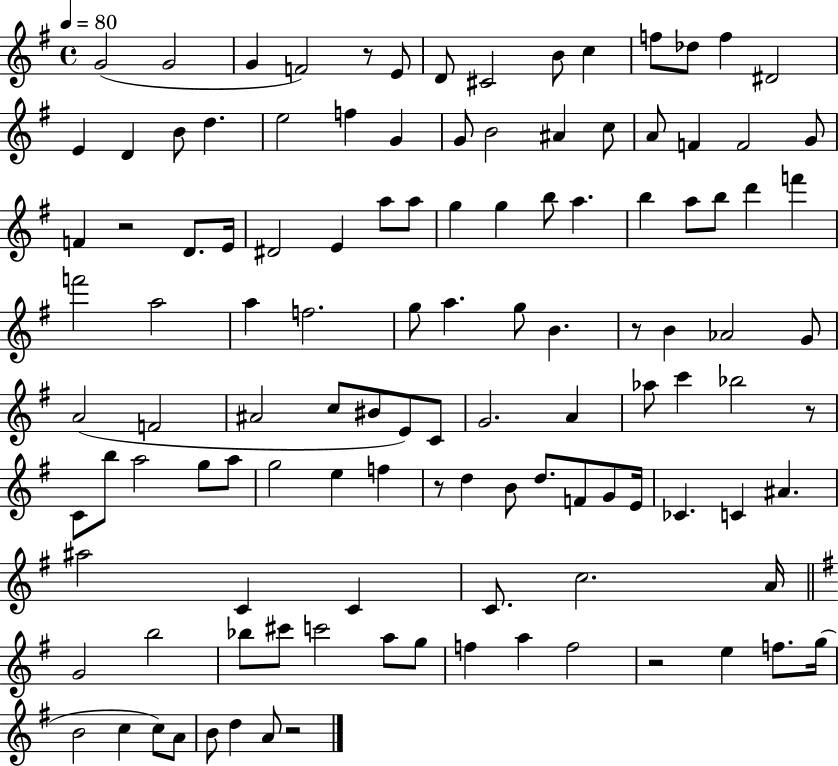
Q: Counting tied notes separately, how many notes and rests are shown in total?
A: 117